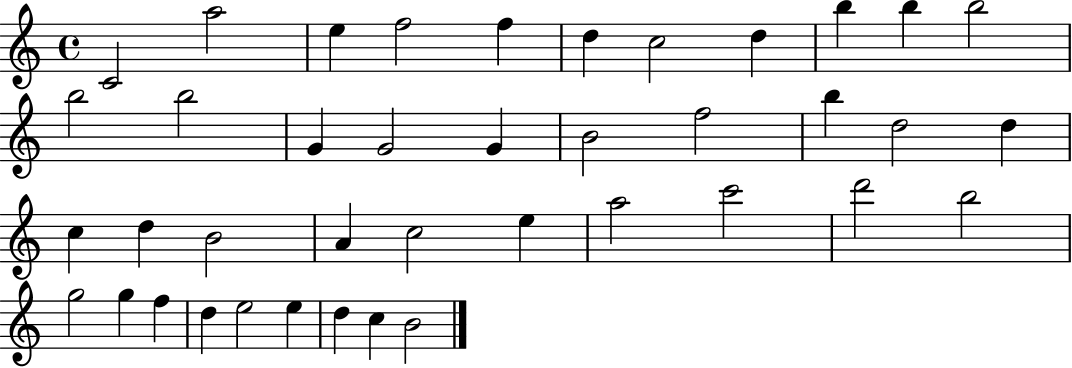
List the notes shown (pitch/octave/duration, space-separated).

C4/h A5/h E5/q F5/h F5/q D5/q C5/h D5/q B5/q B5/q B5/h B5/h B5/h G4/q G4/h G4/q B4/h F5/h B5/q D5/h D5/q C5/q D5/q B4/h A4/q C5/h E5/q A5/h C6/h D6/h B5/h G5/h G5/q F5/q D5/q E5/h E5/q D5/q C5/q B4/h